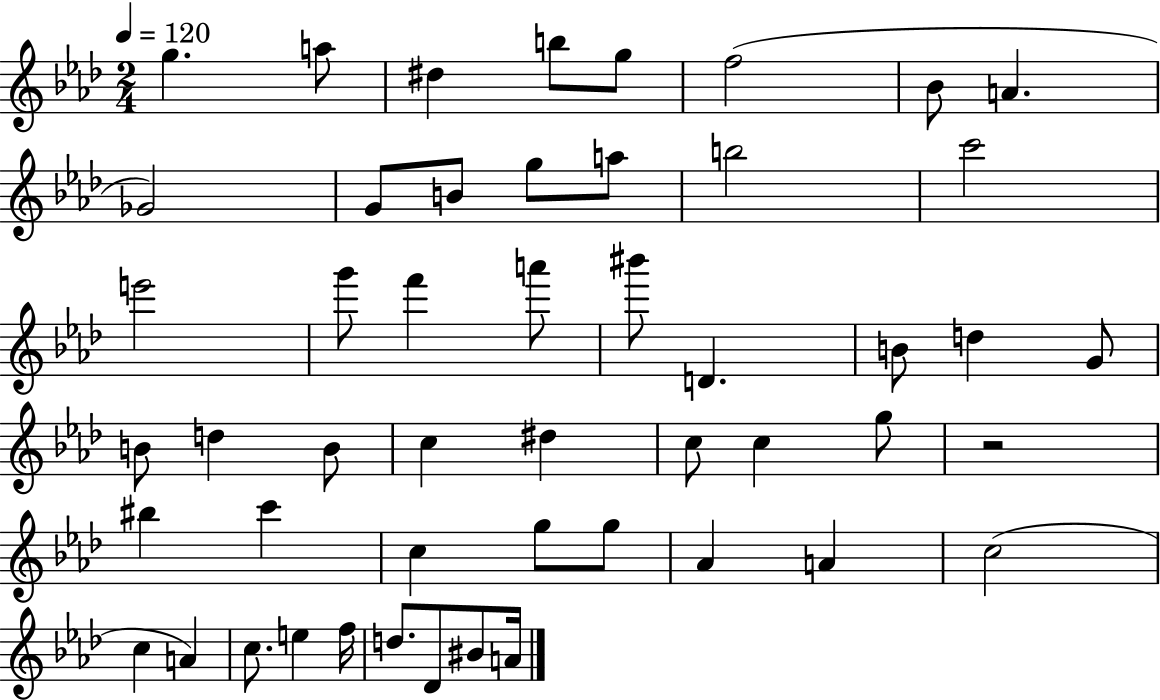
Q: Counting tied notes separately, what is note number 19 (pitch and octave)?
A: A6